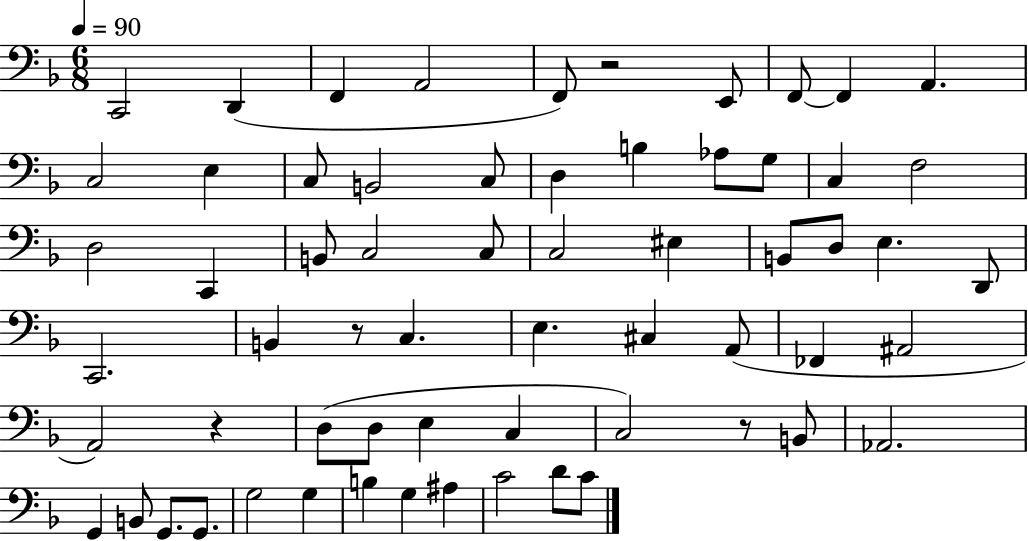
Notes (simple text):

C2/h D2/q F2/q A2/h F2/e R/h E2/e F2/e F2/q A2/q. C3/h E3/q C3/e B2/h C3/e D3/q B3/q Ab3/e G3/e C3/q F3/h D3/h C2/q B2/e C3/h C3/e C3/h E#3/q B2/e D3/e E3/q. D2/e C2/h. B2/q R/e C3/q. E3/q. C#3/q A2/e Fb2/q A#2/h A2/h R/q D3/e D3/e E3/q C3/q C3/h R/e B2/e Ab2/h. G2/q B2/e G2/e. G2/e. G3/h G3/q B3/q G3/q A#3/q C4/h D4/e C4/e